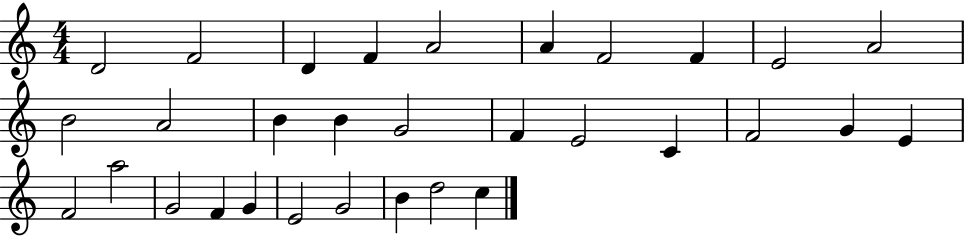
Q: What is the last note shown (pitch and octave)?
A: C5